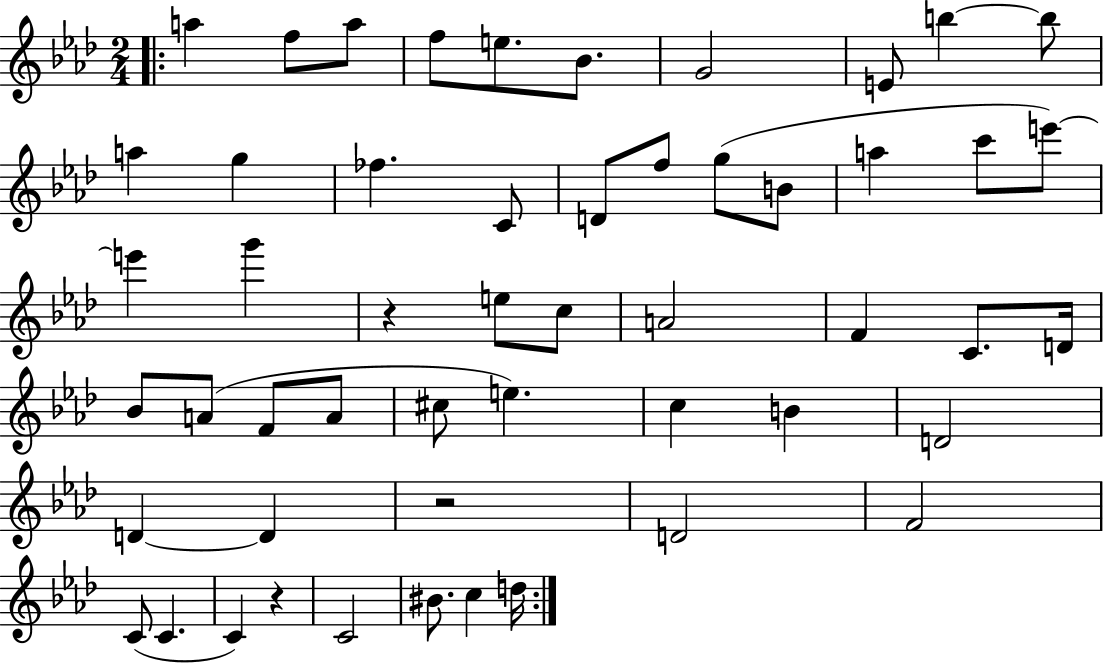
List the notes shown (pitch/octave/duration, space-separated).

A5/q F5/e A5/e F5/e E5/e. Bb4/e. G4/h E4/e B5/q B5/e A5/q G5/q Fb5/q. C4/e D4/e F5/e G5/e B4/e A5/q C6/e E6/e E6/q G6/q R/q E5/e C5/e A4/h F4/q C4/e. D4/s Bb4/e A4/e F4/e A4/e C#5/e E5/q. C5/q B4/q D4/h D4/q D4/q R/h D4/h F4/h C4/e C4/q. C4/q R/q C4/h B#4/e. C5/q D5/s